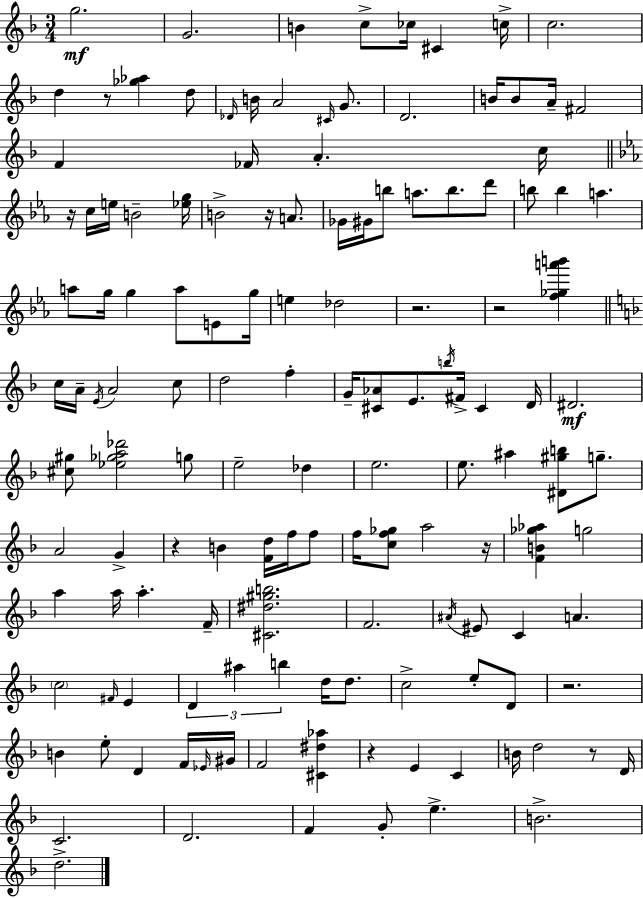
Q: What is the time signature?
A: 3/4